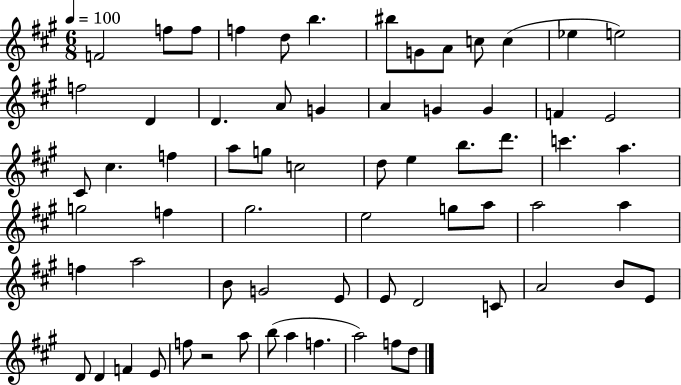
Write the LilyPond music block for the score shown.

{
  \clef treble
  \numericTimeSignature
  \time 6/8
  \key a \major
  \tempo 4 = 100
  f'2 f''8 f''8 | f''4 d''8 b''4. | bis''8 g'8 a'8 c''8 c''4( | ees''4 e''2) | \break f''2 d'4 | d'4. a'8 g'4 | a'4 g'4 g'4 | f'4 e'2 | \break cis'8 cis''4. f''4 | a''8 g''8 c''2 | d''8 e''4 b''8. d'''8. | c'''4. a''4. | \break g''2 f''4 | gis''2. | e''2 g''8 a''8 | a''2 a''4 | \break f''4 a''2 | b'8 g'2 e'8 | e'8 d'2 c'8 | a'2 b'8 e'8 | \break d'8 d'4 f'4 e'8 | f''8 r2 a''8 | b''8( a''4 f''4. | a''2) f''8 d''8 | \break \bar "|."
}